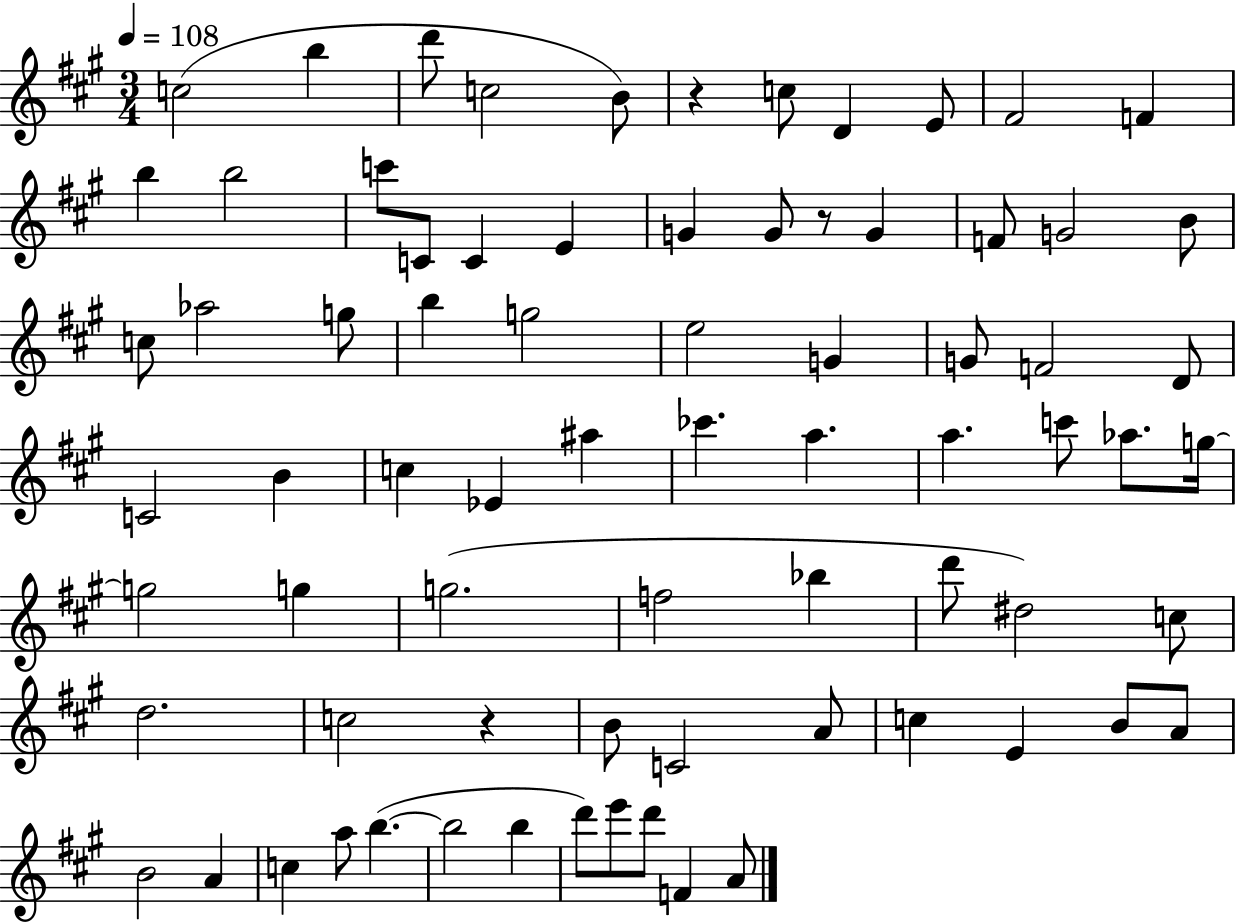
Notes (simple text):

C5/h B5/q D6/e C5/h B4/e R/q C5/e D4/q E4/e F#4/h F4/q B5/q B5/h C6/e C4/e C4/q E4/q G4/q G4/e R/e G4/q F4/e G4/h B4/e C5/e Ab5/h G5/e B5/q G5/h E5/h G4/q G4/e F4/h D4/e C4/h B4/q C5/q Eb4/q A#5/q Cb6/q. A5/q. A5/q. C6/e Ab5/e. G5/s G5/h G5/q G5/h. F5/h Bb5/q D6/e D#5/h C5/e D5/h. C5/h R/q B4/e C4/h A4/e C5/q E4/q B4/e A4/e B4/h A4/q C5/q A5/e B5/q. B5/h B5/q D6/e E6/e D6/e F4/q A4/e